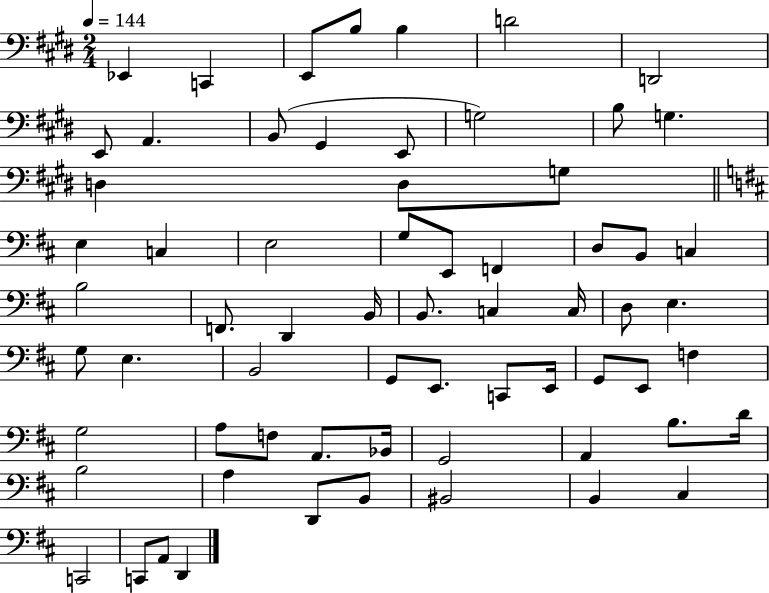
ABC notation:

X:1
T:
M:2/4
L:1/8
Q:1/4=144
K:E clef=bass
_E,,2 =C,,2 | E,, B, B,2 | =D4 | =D,,4 |
E,, A,,3 | (B,, G,,2 E,, | =G,4) | B, =G,3 |
=D,2 =D, =G, ||
K:D clef=bass
E,2 =C,2 | E,4 | G, E,, =F,,2 | D, B,, =C,2 |
B,4 | =F,,3/2 D,,2 B,,/2 | B,,3/2 =C,2 =C,/2 | D, E,3 |
G, E,3 | B,,4 | G,, E,,3/2 =C,, E,,/2 | G,, E,, =F,2 |
G,4 | A, =F, A,,3/2 _B,,/2 | G,,4 | A,,2 B,3/2 D/2 |
B,4 | A,2 D,, B,, | ^B,,4 | B,,2 C,2 |
=C,,4 | =C,, A,, D,,2 |]